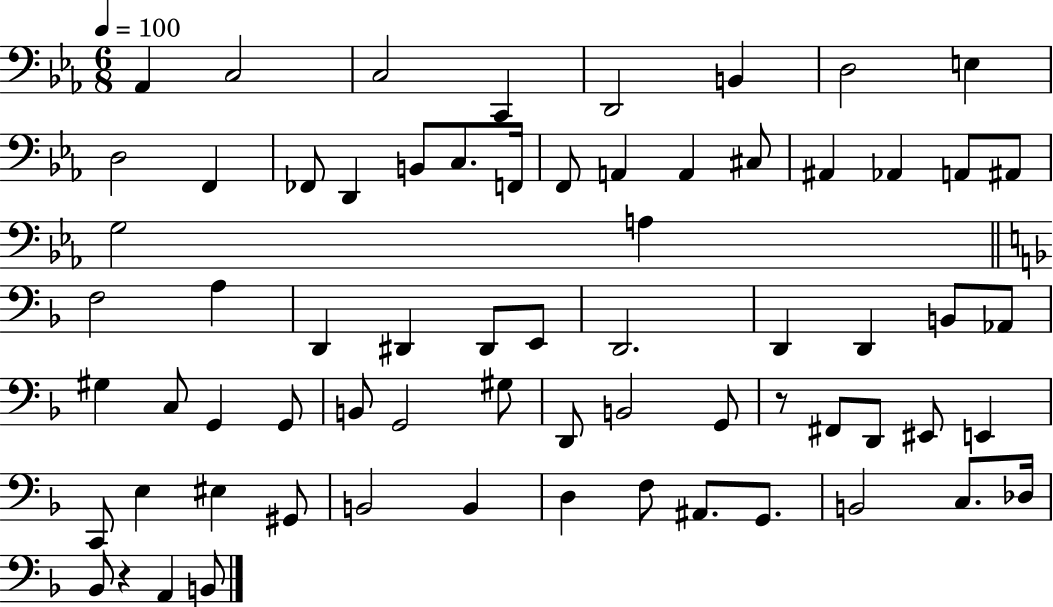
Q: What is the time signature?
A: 6/8